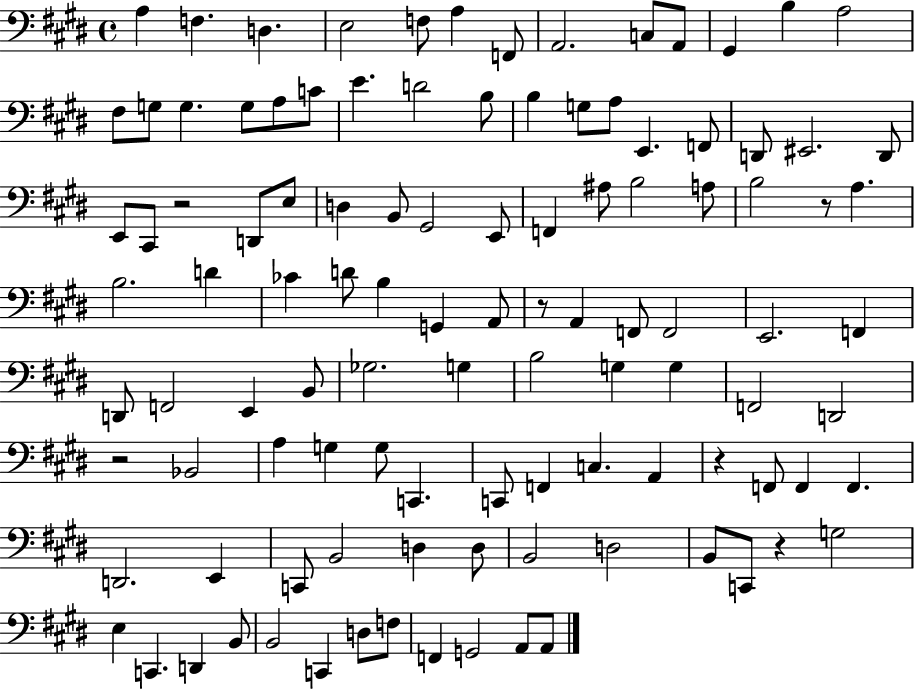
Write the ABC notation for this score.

X:1
T:
M:C
L:1/8
K:E clef=bass
A,2 =F,3 =D,3 | E,4 =F, A,2 =F,, | A,,6 =C, A,, | G,,2 B,2 A,4 |
F, =G, =G,3 =G, A, =C | E3 =D4 B, | B,2 =G, A, E,,3 =F,, | =D,, ^E,,6 =D,, |
E,, C,, z4 =D,, E, | =D,2 B,, G,,4 E,, | =F,,2 ^A, B,4 =A, | B,4 z A,3 |
B,6 =D2 | _C2 =D B,2 =G,,2 A,, | z A,,2 =F,, =F,,4 | E,,6 =F,,2 |
=D,, =F,,4 E,,2 B,, | _G,6 =G,2 | B,4 =G,2 =G,2 | =F,,4 =D,,4 |
z4 _B,,4 | A,2 =G,2 =G, =C,,3 | =C,, =F,,2 =C,3 A,,2 | z2 =F,, =F,,2 =F,,3 |
=D,,6 E,,2 | =C,, B,,4 =D,2 =D, | B,,4 =D,4 | B,, =C,, z2 =G,4 |
E,2 =C,,3 =D,,2 B,, | B,,4 =C,,2 =D, =F, | =F,,2 =G,,4 A,, A,, |]